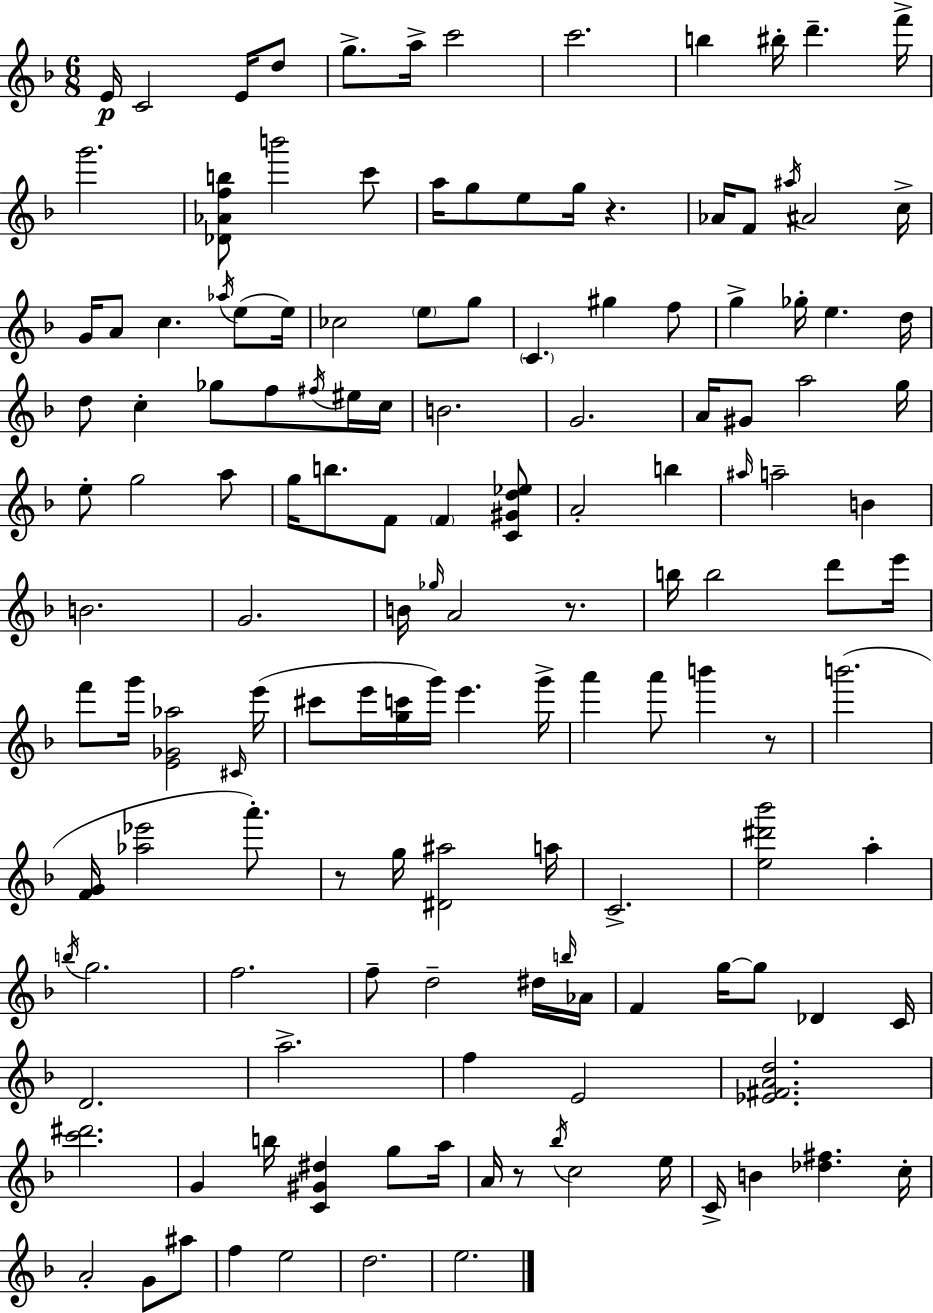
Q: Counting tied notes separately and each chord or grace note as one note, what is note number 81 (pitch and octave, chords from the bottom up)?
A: E6